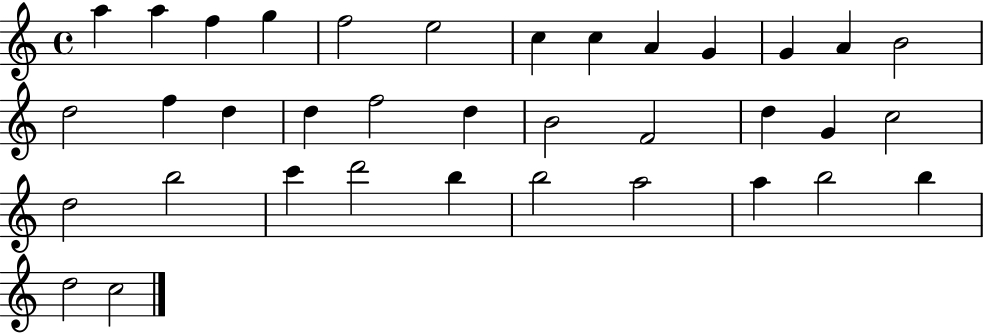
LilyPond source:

{
  \clef treble
  \time 4/4
  \defaultTimeSignature
  \key c \major
  a''4 a''4 f''4 g''4 | f''2 e''2 | c''4 c''4 a'4 g'4 | g'4 a'4 b'2 | \break d''2 f''4 d''4 | d''4 f''2 d''4 | b'2 f'2 | d''4 g'4 c''2 | \break d''2 b''2 | c'''4 d'''2 b''4 | b''2 a''2 | a''4 b''2 b''4 | \break d''2 c''2 | \bar "|."
}